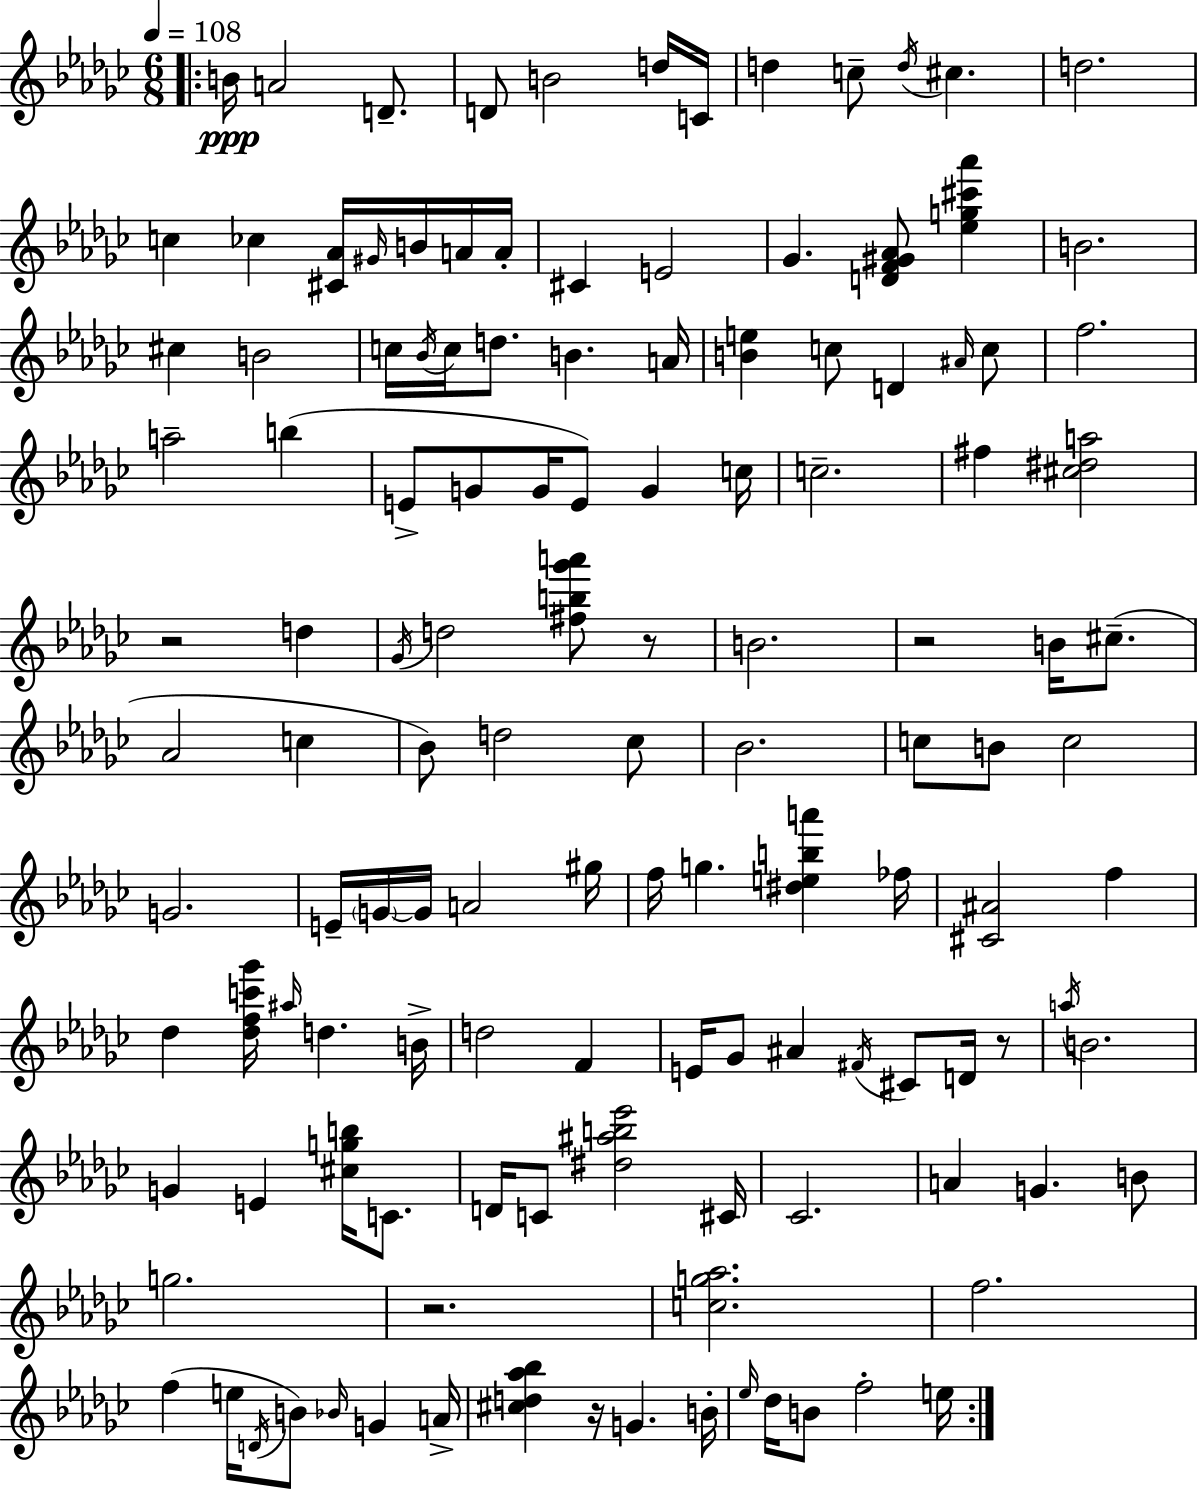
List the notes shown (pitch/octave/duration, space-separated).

B4/s A4/h D4/e. D4/e B4/h D5/s C4/s D5/q C5/e {D5/s} C#5/q. D5/h. C5/q Cb5/q [C#4,Ab4]/s {G#4/s} B4/s A4/s A4/s C#4/q E4/h Gb4/q. [D4,F4,G#4,Ab4]/e [Eb5,G5,C#6,Ab6]/q B4/h. C#5/q B4/h C5/s {Bb4/s} C5/s D5/e. B4/q. A4/s [B4,E5]/q C5/e D4/q {A#4/s} C5/e F5/h. A5/h B5/q E4/e G4/e G4/s E4/e G4/q C5/s C5/h. F#5/q [C#5,D#5,A5]/h R/h D5/q {Gb4/s} D5/h [F#5,B5,Gb6,A6]/e R/e B4/h. R/h B4/s C#5/e. Ab4/h C5/q Bb4/e D5/h Cb5/e Bb4/h. C5/e B4/e C5/h G4/h. E4/s G4/s G4/s A4/h G#5/s F5/s G5/q. [D#5,E5,B5,A6]/q Fb5/s [C#4,A#4]/h F5/q Db5/q [Db5,F5,C6,Gb6]/s {A#5/s} D5/q. B4/s D5/h F4/q E4/s Gb4/e A#4/q {F#4/s} C#4/e D4/s R/e {A5/s} B4/h. G4/q E4/q [C#5,G5,B5]/s C4/e. D4/s C4/e [D#5,A#5,B5,Eb6]/h C#4/s Cb4/h. A4/q G4/q. B4/e G5/h. R/h. [C5,G5,Ab5]/h. F5/h. F5/q E5/s {D4/s} B4/e {Bb4/s} G4/q A4/s [C#5,D5,Ab5,Bb5]/q R/s G4/q. B4/s {Eb5/s} Db5/s B4/e F5/h E5/s